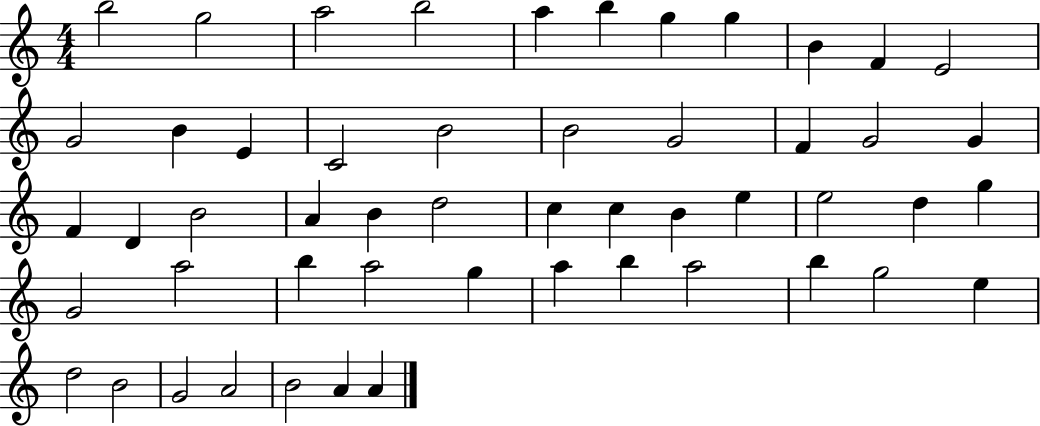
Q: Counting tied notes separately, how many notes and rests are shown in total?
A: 52